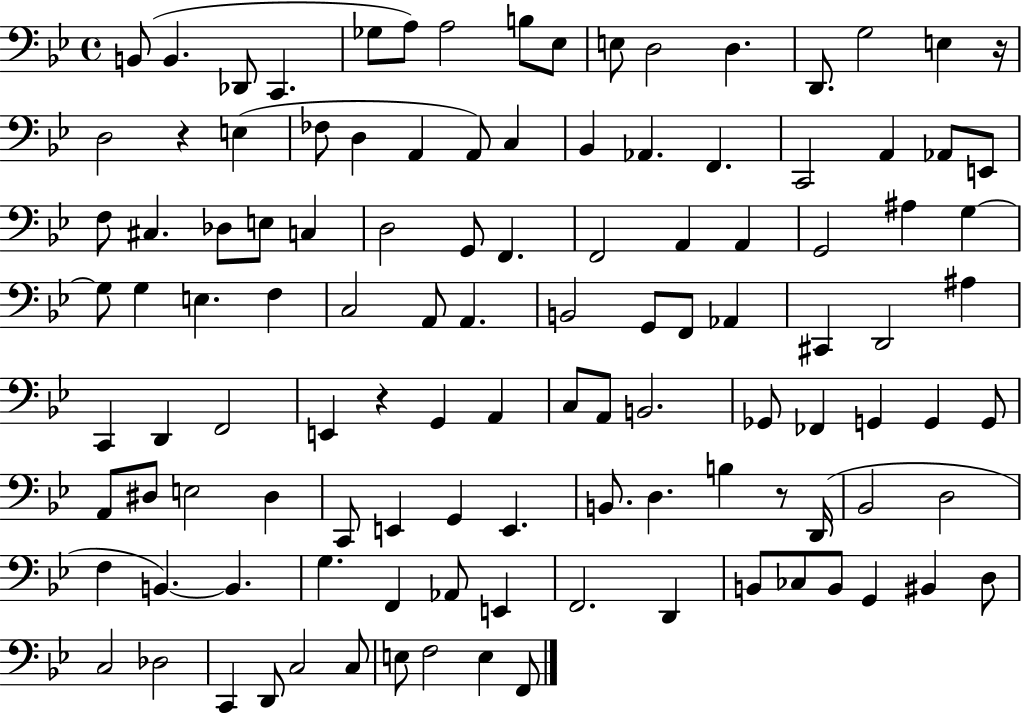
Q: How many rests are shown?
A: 4